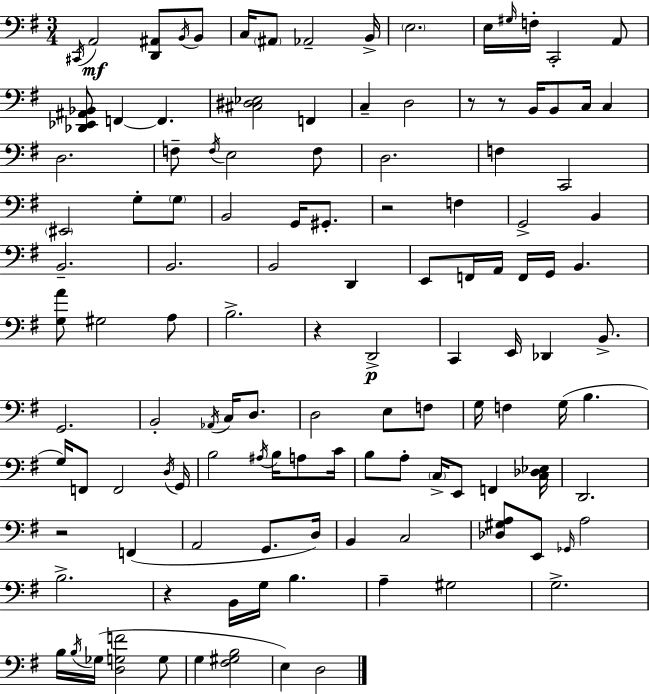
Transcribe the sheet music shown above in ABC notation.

X:1
T:
M:3/4
L:1/8
K:G clef=bass
{/^C,,/2} !mf!A,,4 [D,,^A,,] {/B,,/2} B,, | C,/2 ^A,, !tenuto!_A,,4 !accent!B,,/2 | E,6 | E,/2 {^G,/2} .=F,/2 .C,,4 A,, |
[_D,,_E,,^A,,_B,,] =F,,2- =F,,3 | [^C,^D,_E,]4 =F,,2 | !tenuto!C,2 D,4 | z z B,,/2 B,, C,/2 C,2 |
D,6 | !tenuto!=F, {/=F,/2} E,4 =F, | D,6 | =F,2 C,,4 |
^E,,4 .G, G, | B,,4 G,,/2 .^G,,3/2 | z4 =F,2 | !accent!G,,4 B,,2 |
!tenuto!B,,6 | B,,6 | B,,4 D,,2 | E,, =F,,/2 A,,/2 =F,,/2 G,,/2 B,,3 |
[G,A] ^G,4 A, | !accent!B,6 | z2 !p!!accent!D,,4 | C,,2 E,,/2 _D,,2 !accent!B,,3/2 |
G,,6 | .B,,4 {/_A,,/2} C,/2 D,3/2 | D,4 E, =F, | G,/2 =F,2 (G,/2 B,3 |
G,/2) =F,, =F,,4 {/D,/2} G,,/2 | B,4 {/^A,/2} B,/2 =A, C/2 | B, .A, !accent!C,/2 E,, =F,,2 [C,_D,_E,]/2 | D,,6 |
z4 (=F,,2 | A,,4 G,,3/2 D,/2) | B,,2 C,4 | [_D,^G,A,] E,, {_G,,/2} A,4 |
!accent!B,6 | z2 B,,/2 G,/2 B,3 | !tenuto!A,2 ^G,4 | !accent!G,6 |
B,/2 {/B,/2} (_G,/2 [D,=G,=F]4 =G, | G,2 [F,^G,B,]4 | E,2) D,4 |]